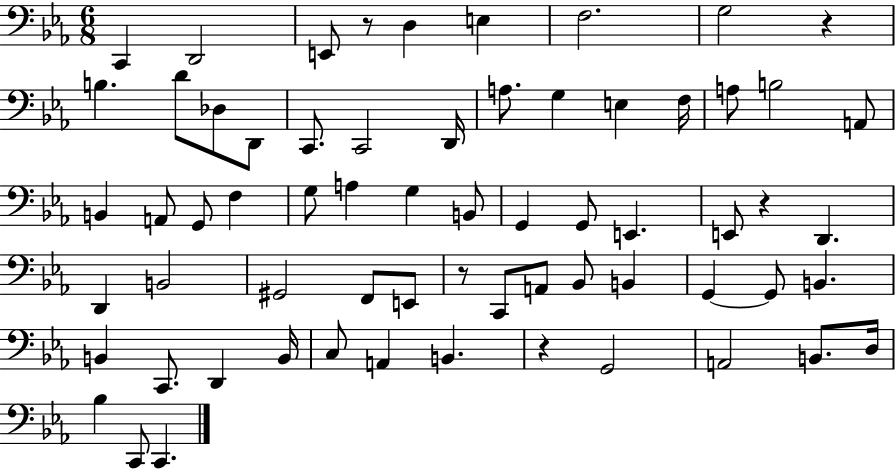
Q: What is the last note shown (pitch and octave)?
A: C2